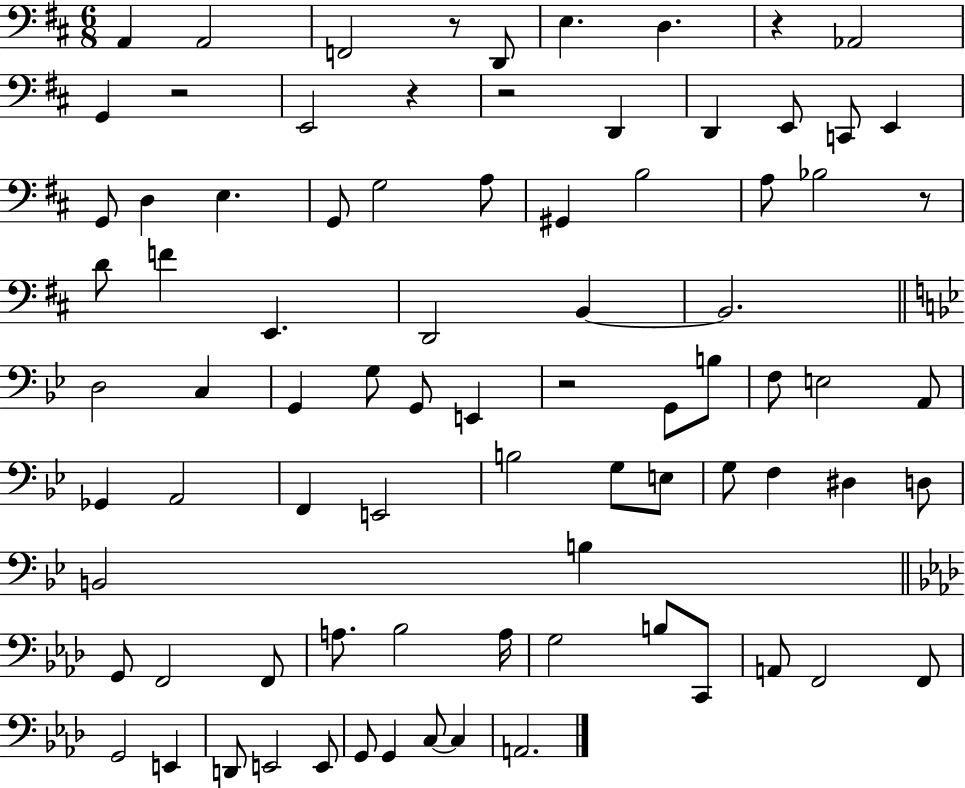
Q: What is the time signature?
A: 6/8